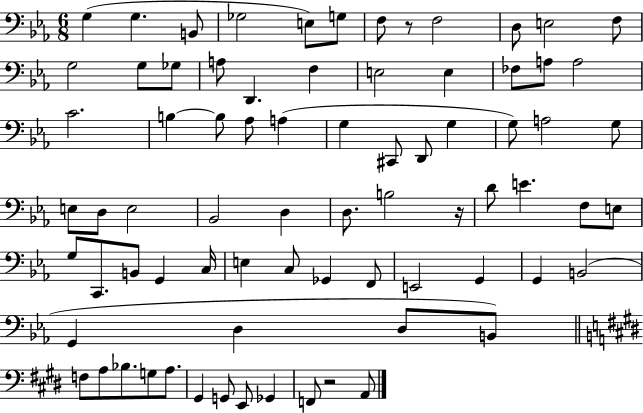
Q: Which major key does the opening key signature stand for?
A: Eb major